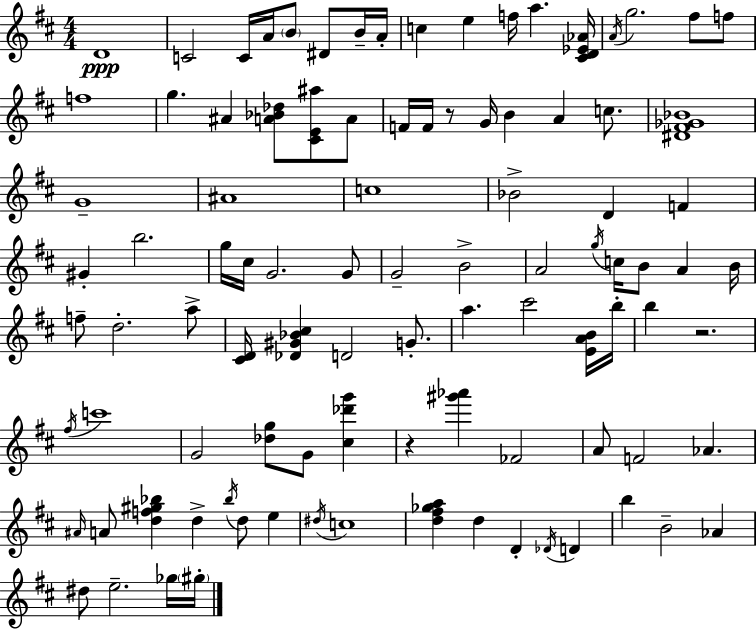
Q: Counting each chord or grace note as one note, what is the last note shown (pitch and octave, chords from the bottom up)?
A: G#5